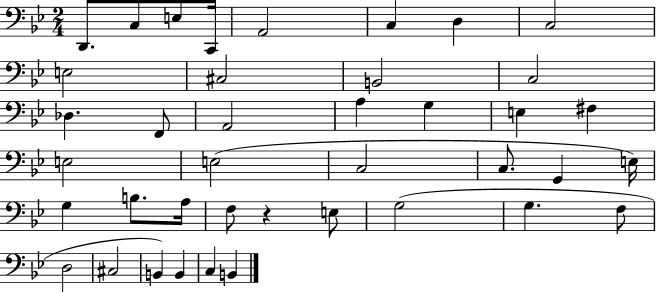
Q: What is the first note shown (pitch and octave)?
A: D2